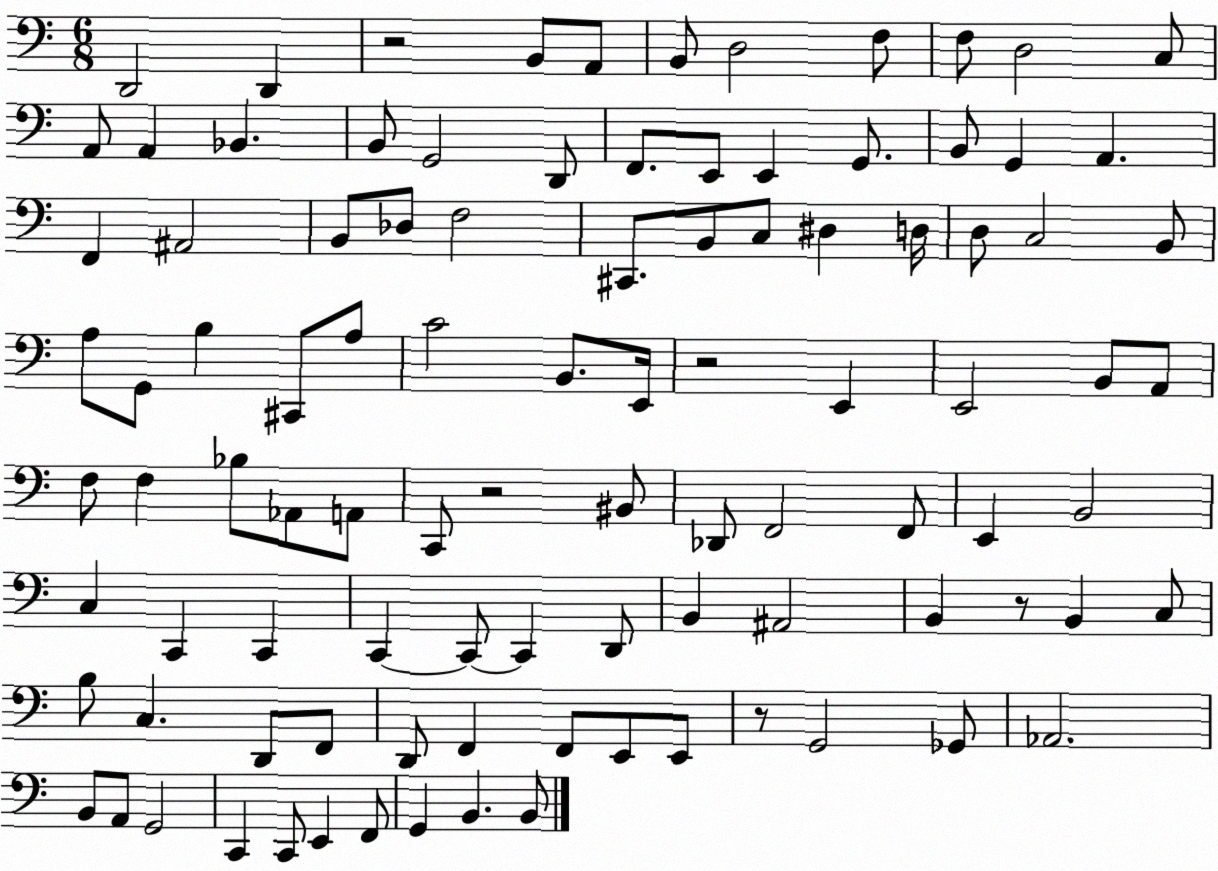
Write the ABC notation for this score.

X:1
T:
M:6/8
L:1/8
K:C clef=bass
D,,4 D,,2 | z4 B,, A,, | B,, D,4 F, | F, D,4 C, |
A,, A,,2 _B,,3 | B,, G,,4 D,, | F,,3/2 E,, E,,2 G,,3/2 | B,, G,,2 A,,3 |
F,,2 ^A,,4 | B,, _D, F,4 | ^C,,3/2 B,, =C, ^D,2 =D,/2 | D, C,4 B,, |
A, G,, B,2 ^C,, A, | C4 B,,3/2 E,,/2 | z4 E,,2 | E,,4 B,, A,, |
F, F,2 _B, _A,, =A,, | C,, z4 ^B,, | _D,, F,,4 F,, | E,,2 B,,4 |
C,2 C,,2 C,,2 | C,,2- C,,- C,,2 D,, | B,,2 ^A,,4 | B,,2 z B,,2 C, |
B, C,3 D,, F,, | D,, F,,2 F,, E,, E,, | z G,,4 _G,, | _A,,6 |
B,, A,, G,,4 | C,,2 C,, E,,2 F,, | G,,2 B,,3 B,, |]